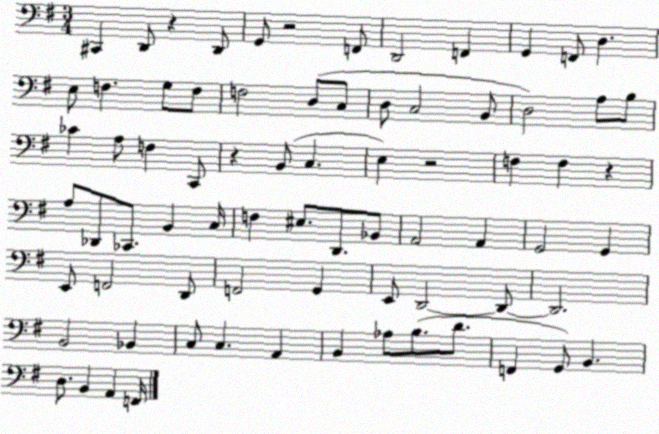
X:1
T:
M:3/4
L:1/8
K:G clef=bass
^C,,2 D,, z2 D,, | G,, z4 =F,, | D,,4 =F,,2 | G,,2 =F,, D,3 |
E, =F,3 G, =F, | =F,4 (D, C, | D, C,4 B,, | D,4) A, B, |
_C2 A, =F,2 =C,, | z2 (B,, C,3 | E,2) z4 | =F,2 =F,2 z2 |
A, _D,, _C,,3/2 B,,2 =C,/2 | =F,2 ^E,3/2 D,,3/2 _B,, | A,,4 A,,2 | G,,4 G,,2 |
E,, =F,,4 D,, | =F,,4 G,,2 | E,, D,,4- D,,- | D,,6 |
B,,4 _B,,2 | C, C,3 A,,2 | B,,2 _A, (B,3/2 D3/2 | =F,,2 G,,) B,,3 |
D,3/2 B,,2 A,,2 =F,,/2 |]